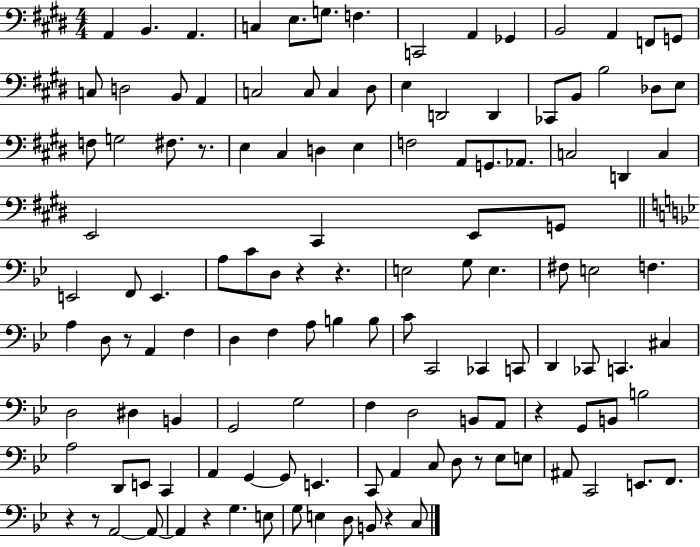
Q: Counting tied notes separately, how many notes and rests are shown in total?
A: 127